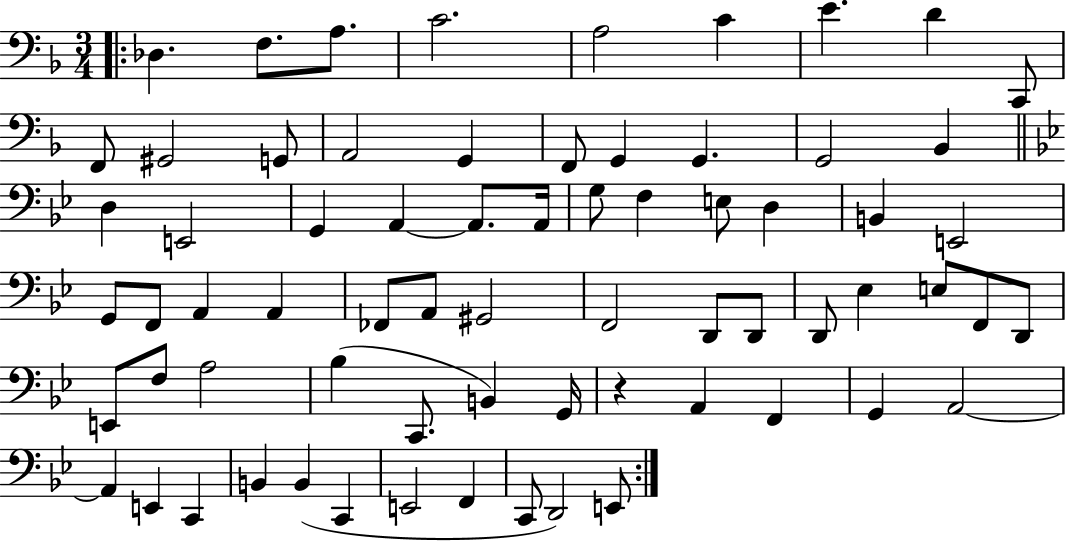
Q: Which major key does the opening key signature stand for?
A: F major